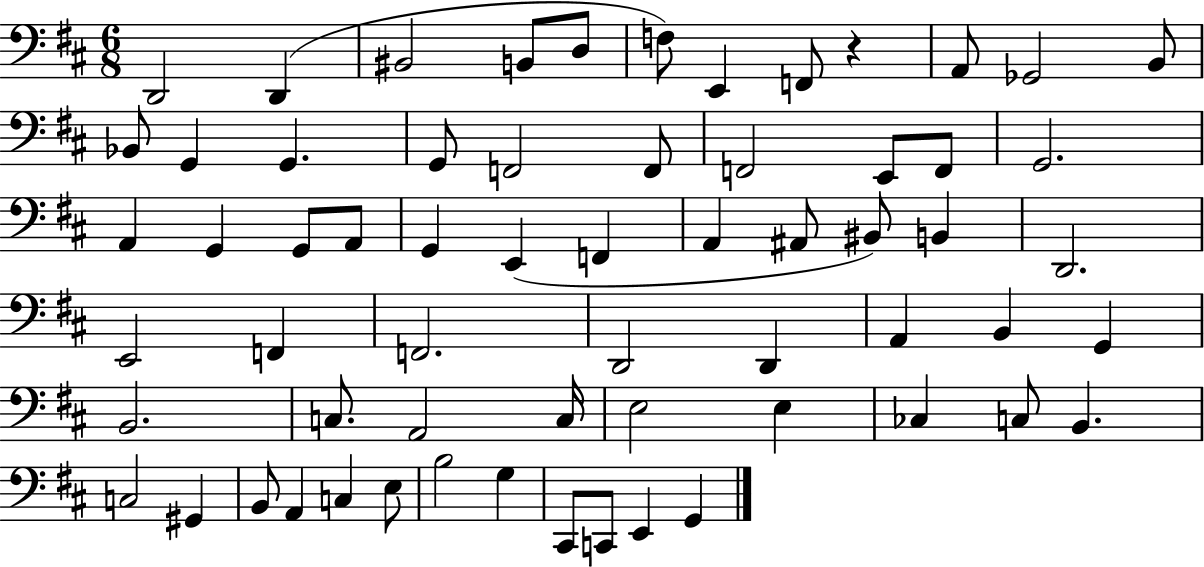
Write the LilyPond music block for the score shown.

{
  \clef bass
  \numericTimeSignature
  \time 6/8
  \key d \major
  d,2 d,4( | bis,2 b,8 d8 | f8) e,4 f,8 r4 | a,8 ges,2 b,8 | \break bes,8 g,4 g,4. | g,8 f,2 f,8 | f,2 e,8 f,8 | g,2. | \break a,4 g,4 g,8 a,8 | g,4 e,4( f,4 | a,4 ais,8 bis,8) b,4 | d,2. | \break e,2 f,4 | f,2. | d,2 d,4 | a,4 b,4 g,4 | \break b,2. | c8. a,2 c16 | e2 e4 | ces4 c8 b,4. | \break c2 gis,4 | b,8 a,4 c4 e8 | b2 g4 | cis,8 c,8 e,4 g,4 | \break \bar "|."
}